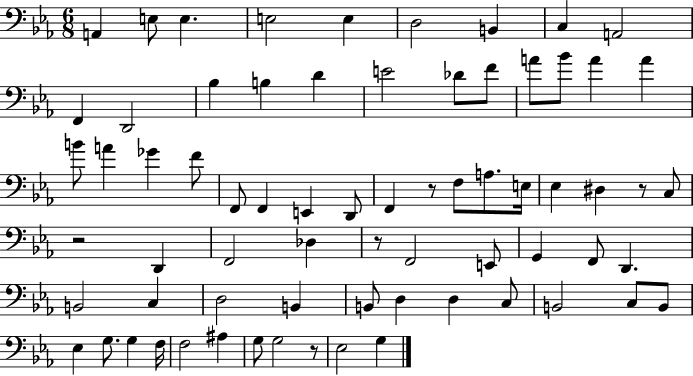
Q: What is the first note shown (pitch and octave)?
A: A2